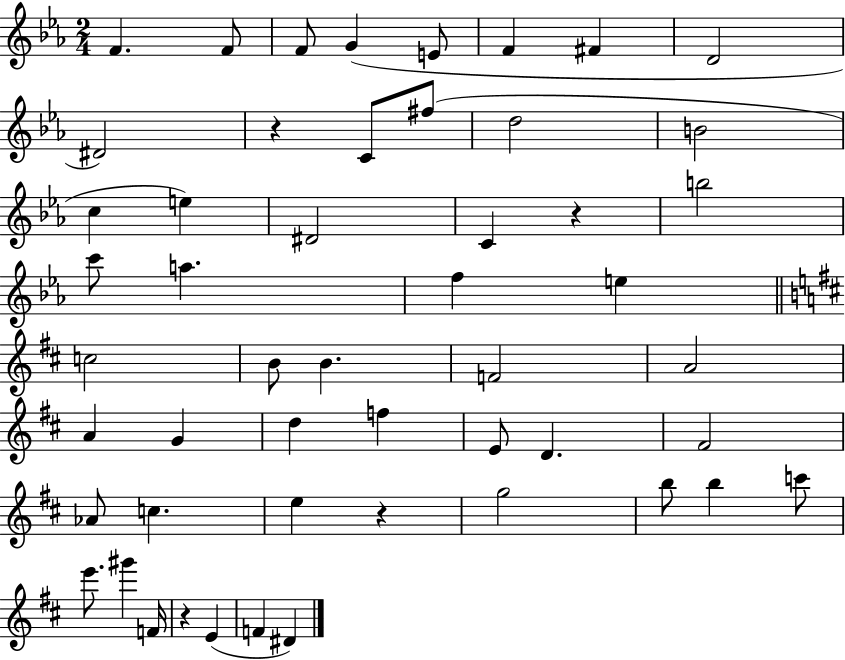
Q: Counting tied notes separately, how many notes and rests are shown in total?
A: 51